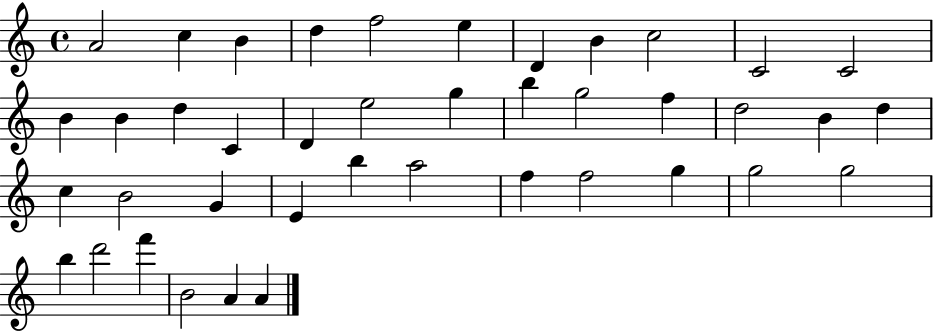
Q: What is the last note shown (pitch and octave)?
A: A4